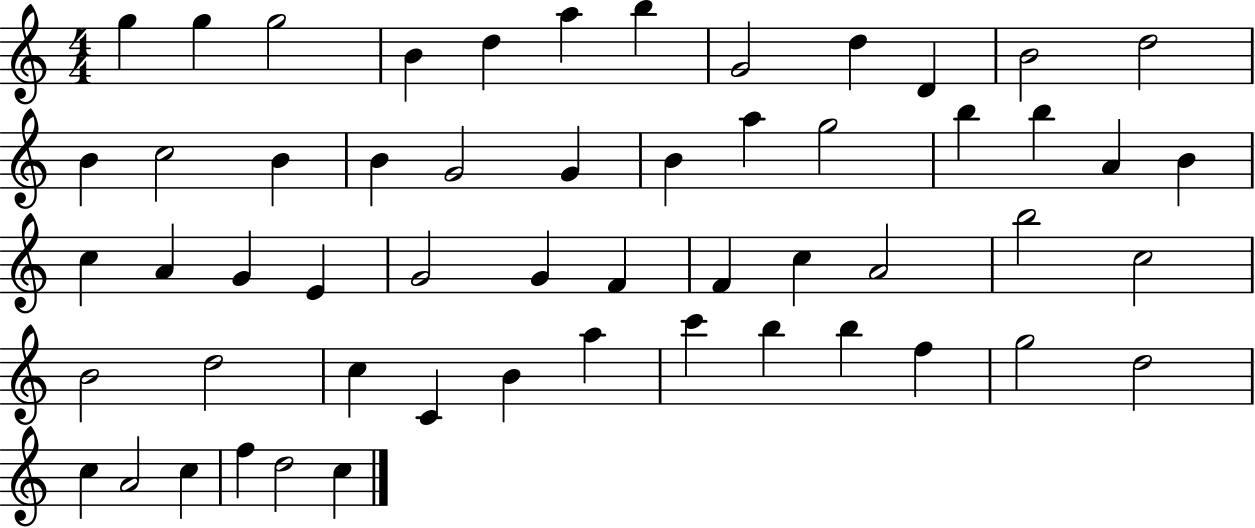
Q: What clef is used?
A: treble